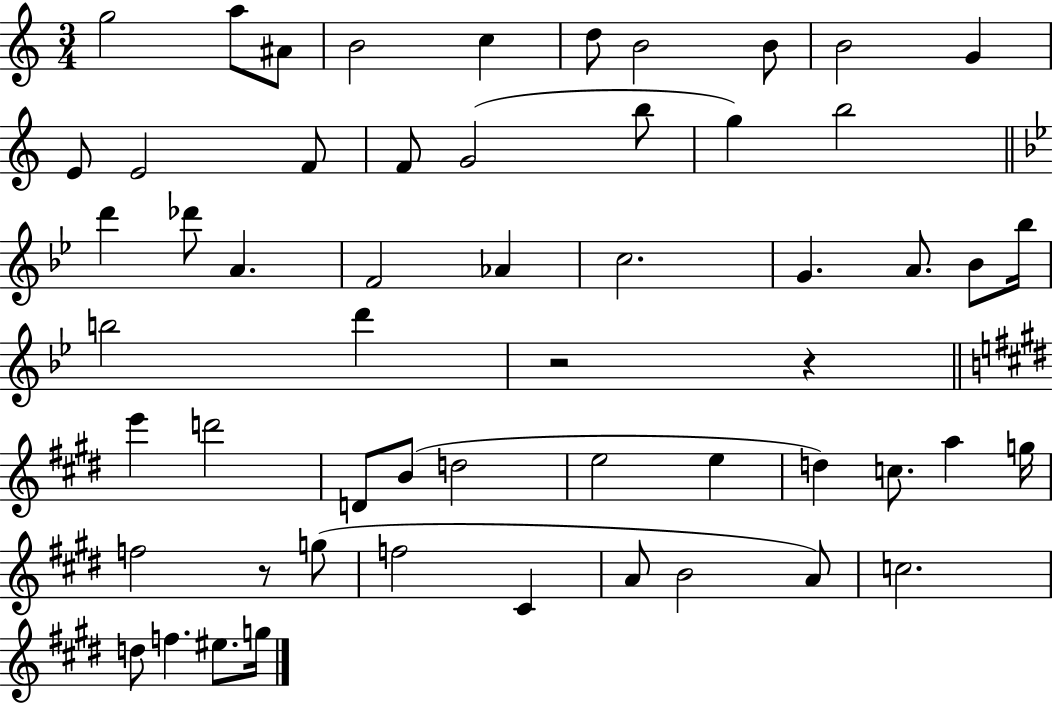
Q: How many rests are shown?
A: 3